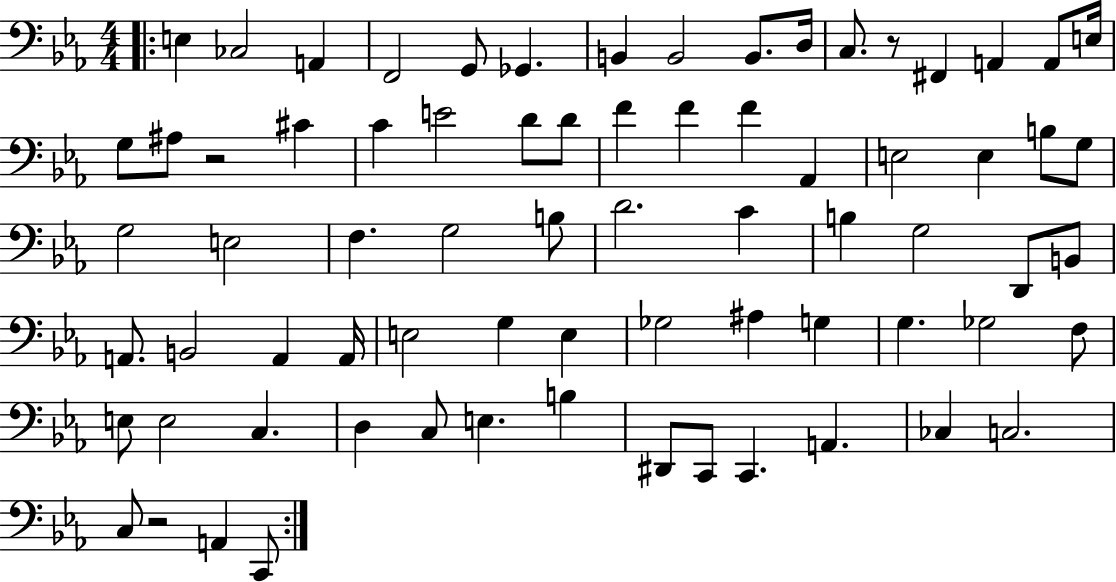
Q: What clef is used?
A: bass